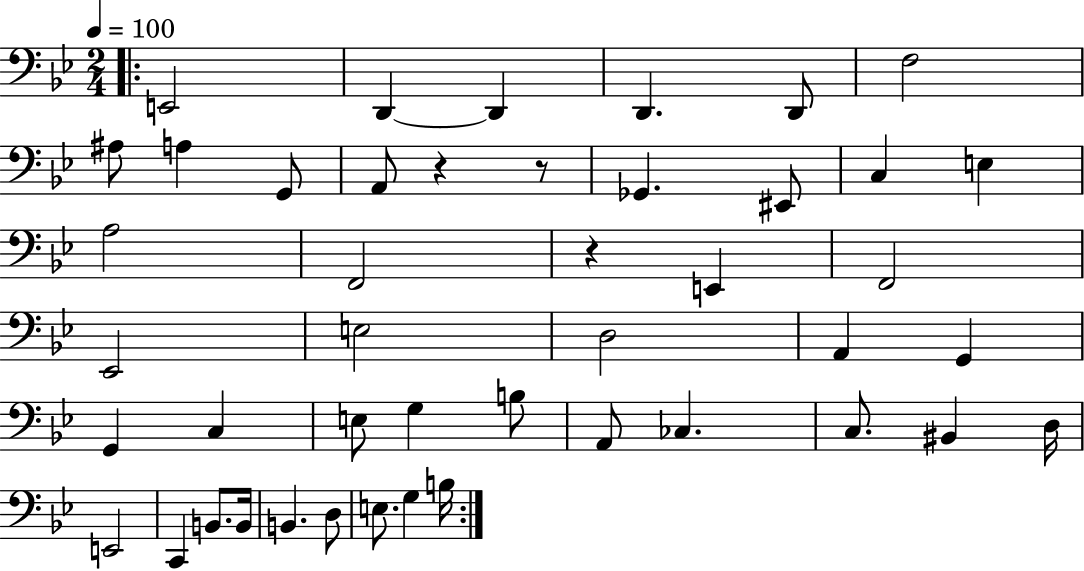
E2/h D2/q D2/q D2/q. D2/e F3/h A#3/e A3/q G2/e A2/e R/q R/e Gb2/q. E#2/e C3/q E3/q A3/h F2/h R/q E2/q F2/h Eb2/h E3/h D3/h A2/q G2/q G2/q C3/q E3/e G3/q B3/e A2/e Cb3/q. C3/e. B#2/q D3/s E2/h C2/q B2/e. B2/s B2/q. D3/e E3/e. G3/q B3/s